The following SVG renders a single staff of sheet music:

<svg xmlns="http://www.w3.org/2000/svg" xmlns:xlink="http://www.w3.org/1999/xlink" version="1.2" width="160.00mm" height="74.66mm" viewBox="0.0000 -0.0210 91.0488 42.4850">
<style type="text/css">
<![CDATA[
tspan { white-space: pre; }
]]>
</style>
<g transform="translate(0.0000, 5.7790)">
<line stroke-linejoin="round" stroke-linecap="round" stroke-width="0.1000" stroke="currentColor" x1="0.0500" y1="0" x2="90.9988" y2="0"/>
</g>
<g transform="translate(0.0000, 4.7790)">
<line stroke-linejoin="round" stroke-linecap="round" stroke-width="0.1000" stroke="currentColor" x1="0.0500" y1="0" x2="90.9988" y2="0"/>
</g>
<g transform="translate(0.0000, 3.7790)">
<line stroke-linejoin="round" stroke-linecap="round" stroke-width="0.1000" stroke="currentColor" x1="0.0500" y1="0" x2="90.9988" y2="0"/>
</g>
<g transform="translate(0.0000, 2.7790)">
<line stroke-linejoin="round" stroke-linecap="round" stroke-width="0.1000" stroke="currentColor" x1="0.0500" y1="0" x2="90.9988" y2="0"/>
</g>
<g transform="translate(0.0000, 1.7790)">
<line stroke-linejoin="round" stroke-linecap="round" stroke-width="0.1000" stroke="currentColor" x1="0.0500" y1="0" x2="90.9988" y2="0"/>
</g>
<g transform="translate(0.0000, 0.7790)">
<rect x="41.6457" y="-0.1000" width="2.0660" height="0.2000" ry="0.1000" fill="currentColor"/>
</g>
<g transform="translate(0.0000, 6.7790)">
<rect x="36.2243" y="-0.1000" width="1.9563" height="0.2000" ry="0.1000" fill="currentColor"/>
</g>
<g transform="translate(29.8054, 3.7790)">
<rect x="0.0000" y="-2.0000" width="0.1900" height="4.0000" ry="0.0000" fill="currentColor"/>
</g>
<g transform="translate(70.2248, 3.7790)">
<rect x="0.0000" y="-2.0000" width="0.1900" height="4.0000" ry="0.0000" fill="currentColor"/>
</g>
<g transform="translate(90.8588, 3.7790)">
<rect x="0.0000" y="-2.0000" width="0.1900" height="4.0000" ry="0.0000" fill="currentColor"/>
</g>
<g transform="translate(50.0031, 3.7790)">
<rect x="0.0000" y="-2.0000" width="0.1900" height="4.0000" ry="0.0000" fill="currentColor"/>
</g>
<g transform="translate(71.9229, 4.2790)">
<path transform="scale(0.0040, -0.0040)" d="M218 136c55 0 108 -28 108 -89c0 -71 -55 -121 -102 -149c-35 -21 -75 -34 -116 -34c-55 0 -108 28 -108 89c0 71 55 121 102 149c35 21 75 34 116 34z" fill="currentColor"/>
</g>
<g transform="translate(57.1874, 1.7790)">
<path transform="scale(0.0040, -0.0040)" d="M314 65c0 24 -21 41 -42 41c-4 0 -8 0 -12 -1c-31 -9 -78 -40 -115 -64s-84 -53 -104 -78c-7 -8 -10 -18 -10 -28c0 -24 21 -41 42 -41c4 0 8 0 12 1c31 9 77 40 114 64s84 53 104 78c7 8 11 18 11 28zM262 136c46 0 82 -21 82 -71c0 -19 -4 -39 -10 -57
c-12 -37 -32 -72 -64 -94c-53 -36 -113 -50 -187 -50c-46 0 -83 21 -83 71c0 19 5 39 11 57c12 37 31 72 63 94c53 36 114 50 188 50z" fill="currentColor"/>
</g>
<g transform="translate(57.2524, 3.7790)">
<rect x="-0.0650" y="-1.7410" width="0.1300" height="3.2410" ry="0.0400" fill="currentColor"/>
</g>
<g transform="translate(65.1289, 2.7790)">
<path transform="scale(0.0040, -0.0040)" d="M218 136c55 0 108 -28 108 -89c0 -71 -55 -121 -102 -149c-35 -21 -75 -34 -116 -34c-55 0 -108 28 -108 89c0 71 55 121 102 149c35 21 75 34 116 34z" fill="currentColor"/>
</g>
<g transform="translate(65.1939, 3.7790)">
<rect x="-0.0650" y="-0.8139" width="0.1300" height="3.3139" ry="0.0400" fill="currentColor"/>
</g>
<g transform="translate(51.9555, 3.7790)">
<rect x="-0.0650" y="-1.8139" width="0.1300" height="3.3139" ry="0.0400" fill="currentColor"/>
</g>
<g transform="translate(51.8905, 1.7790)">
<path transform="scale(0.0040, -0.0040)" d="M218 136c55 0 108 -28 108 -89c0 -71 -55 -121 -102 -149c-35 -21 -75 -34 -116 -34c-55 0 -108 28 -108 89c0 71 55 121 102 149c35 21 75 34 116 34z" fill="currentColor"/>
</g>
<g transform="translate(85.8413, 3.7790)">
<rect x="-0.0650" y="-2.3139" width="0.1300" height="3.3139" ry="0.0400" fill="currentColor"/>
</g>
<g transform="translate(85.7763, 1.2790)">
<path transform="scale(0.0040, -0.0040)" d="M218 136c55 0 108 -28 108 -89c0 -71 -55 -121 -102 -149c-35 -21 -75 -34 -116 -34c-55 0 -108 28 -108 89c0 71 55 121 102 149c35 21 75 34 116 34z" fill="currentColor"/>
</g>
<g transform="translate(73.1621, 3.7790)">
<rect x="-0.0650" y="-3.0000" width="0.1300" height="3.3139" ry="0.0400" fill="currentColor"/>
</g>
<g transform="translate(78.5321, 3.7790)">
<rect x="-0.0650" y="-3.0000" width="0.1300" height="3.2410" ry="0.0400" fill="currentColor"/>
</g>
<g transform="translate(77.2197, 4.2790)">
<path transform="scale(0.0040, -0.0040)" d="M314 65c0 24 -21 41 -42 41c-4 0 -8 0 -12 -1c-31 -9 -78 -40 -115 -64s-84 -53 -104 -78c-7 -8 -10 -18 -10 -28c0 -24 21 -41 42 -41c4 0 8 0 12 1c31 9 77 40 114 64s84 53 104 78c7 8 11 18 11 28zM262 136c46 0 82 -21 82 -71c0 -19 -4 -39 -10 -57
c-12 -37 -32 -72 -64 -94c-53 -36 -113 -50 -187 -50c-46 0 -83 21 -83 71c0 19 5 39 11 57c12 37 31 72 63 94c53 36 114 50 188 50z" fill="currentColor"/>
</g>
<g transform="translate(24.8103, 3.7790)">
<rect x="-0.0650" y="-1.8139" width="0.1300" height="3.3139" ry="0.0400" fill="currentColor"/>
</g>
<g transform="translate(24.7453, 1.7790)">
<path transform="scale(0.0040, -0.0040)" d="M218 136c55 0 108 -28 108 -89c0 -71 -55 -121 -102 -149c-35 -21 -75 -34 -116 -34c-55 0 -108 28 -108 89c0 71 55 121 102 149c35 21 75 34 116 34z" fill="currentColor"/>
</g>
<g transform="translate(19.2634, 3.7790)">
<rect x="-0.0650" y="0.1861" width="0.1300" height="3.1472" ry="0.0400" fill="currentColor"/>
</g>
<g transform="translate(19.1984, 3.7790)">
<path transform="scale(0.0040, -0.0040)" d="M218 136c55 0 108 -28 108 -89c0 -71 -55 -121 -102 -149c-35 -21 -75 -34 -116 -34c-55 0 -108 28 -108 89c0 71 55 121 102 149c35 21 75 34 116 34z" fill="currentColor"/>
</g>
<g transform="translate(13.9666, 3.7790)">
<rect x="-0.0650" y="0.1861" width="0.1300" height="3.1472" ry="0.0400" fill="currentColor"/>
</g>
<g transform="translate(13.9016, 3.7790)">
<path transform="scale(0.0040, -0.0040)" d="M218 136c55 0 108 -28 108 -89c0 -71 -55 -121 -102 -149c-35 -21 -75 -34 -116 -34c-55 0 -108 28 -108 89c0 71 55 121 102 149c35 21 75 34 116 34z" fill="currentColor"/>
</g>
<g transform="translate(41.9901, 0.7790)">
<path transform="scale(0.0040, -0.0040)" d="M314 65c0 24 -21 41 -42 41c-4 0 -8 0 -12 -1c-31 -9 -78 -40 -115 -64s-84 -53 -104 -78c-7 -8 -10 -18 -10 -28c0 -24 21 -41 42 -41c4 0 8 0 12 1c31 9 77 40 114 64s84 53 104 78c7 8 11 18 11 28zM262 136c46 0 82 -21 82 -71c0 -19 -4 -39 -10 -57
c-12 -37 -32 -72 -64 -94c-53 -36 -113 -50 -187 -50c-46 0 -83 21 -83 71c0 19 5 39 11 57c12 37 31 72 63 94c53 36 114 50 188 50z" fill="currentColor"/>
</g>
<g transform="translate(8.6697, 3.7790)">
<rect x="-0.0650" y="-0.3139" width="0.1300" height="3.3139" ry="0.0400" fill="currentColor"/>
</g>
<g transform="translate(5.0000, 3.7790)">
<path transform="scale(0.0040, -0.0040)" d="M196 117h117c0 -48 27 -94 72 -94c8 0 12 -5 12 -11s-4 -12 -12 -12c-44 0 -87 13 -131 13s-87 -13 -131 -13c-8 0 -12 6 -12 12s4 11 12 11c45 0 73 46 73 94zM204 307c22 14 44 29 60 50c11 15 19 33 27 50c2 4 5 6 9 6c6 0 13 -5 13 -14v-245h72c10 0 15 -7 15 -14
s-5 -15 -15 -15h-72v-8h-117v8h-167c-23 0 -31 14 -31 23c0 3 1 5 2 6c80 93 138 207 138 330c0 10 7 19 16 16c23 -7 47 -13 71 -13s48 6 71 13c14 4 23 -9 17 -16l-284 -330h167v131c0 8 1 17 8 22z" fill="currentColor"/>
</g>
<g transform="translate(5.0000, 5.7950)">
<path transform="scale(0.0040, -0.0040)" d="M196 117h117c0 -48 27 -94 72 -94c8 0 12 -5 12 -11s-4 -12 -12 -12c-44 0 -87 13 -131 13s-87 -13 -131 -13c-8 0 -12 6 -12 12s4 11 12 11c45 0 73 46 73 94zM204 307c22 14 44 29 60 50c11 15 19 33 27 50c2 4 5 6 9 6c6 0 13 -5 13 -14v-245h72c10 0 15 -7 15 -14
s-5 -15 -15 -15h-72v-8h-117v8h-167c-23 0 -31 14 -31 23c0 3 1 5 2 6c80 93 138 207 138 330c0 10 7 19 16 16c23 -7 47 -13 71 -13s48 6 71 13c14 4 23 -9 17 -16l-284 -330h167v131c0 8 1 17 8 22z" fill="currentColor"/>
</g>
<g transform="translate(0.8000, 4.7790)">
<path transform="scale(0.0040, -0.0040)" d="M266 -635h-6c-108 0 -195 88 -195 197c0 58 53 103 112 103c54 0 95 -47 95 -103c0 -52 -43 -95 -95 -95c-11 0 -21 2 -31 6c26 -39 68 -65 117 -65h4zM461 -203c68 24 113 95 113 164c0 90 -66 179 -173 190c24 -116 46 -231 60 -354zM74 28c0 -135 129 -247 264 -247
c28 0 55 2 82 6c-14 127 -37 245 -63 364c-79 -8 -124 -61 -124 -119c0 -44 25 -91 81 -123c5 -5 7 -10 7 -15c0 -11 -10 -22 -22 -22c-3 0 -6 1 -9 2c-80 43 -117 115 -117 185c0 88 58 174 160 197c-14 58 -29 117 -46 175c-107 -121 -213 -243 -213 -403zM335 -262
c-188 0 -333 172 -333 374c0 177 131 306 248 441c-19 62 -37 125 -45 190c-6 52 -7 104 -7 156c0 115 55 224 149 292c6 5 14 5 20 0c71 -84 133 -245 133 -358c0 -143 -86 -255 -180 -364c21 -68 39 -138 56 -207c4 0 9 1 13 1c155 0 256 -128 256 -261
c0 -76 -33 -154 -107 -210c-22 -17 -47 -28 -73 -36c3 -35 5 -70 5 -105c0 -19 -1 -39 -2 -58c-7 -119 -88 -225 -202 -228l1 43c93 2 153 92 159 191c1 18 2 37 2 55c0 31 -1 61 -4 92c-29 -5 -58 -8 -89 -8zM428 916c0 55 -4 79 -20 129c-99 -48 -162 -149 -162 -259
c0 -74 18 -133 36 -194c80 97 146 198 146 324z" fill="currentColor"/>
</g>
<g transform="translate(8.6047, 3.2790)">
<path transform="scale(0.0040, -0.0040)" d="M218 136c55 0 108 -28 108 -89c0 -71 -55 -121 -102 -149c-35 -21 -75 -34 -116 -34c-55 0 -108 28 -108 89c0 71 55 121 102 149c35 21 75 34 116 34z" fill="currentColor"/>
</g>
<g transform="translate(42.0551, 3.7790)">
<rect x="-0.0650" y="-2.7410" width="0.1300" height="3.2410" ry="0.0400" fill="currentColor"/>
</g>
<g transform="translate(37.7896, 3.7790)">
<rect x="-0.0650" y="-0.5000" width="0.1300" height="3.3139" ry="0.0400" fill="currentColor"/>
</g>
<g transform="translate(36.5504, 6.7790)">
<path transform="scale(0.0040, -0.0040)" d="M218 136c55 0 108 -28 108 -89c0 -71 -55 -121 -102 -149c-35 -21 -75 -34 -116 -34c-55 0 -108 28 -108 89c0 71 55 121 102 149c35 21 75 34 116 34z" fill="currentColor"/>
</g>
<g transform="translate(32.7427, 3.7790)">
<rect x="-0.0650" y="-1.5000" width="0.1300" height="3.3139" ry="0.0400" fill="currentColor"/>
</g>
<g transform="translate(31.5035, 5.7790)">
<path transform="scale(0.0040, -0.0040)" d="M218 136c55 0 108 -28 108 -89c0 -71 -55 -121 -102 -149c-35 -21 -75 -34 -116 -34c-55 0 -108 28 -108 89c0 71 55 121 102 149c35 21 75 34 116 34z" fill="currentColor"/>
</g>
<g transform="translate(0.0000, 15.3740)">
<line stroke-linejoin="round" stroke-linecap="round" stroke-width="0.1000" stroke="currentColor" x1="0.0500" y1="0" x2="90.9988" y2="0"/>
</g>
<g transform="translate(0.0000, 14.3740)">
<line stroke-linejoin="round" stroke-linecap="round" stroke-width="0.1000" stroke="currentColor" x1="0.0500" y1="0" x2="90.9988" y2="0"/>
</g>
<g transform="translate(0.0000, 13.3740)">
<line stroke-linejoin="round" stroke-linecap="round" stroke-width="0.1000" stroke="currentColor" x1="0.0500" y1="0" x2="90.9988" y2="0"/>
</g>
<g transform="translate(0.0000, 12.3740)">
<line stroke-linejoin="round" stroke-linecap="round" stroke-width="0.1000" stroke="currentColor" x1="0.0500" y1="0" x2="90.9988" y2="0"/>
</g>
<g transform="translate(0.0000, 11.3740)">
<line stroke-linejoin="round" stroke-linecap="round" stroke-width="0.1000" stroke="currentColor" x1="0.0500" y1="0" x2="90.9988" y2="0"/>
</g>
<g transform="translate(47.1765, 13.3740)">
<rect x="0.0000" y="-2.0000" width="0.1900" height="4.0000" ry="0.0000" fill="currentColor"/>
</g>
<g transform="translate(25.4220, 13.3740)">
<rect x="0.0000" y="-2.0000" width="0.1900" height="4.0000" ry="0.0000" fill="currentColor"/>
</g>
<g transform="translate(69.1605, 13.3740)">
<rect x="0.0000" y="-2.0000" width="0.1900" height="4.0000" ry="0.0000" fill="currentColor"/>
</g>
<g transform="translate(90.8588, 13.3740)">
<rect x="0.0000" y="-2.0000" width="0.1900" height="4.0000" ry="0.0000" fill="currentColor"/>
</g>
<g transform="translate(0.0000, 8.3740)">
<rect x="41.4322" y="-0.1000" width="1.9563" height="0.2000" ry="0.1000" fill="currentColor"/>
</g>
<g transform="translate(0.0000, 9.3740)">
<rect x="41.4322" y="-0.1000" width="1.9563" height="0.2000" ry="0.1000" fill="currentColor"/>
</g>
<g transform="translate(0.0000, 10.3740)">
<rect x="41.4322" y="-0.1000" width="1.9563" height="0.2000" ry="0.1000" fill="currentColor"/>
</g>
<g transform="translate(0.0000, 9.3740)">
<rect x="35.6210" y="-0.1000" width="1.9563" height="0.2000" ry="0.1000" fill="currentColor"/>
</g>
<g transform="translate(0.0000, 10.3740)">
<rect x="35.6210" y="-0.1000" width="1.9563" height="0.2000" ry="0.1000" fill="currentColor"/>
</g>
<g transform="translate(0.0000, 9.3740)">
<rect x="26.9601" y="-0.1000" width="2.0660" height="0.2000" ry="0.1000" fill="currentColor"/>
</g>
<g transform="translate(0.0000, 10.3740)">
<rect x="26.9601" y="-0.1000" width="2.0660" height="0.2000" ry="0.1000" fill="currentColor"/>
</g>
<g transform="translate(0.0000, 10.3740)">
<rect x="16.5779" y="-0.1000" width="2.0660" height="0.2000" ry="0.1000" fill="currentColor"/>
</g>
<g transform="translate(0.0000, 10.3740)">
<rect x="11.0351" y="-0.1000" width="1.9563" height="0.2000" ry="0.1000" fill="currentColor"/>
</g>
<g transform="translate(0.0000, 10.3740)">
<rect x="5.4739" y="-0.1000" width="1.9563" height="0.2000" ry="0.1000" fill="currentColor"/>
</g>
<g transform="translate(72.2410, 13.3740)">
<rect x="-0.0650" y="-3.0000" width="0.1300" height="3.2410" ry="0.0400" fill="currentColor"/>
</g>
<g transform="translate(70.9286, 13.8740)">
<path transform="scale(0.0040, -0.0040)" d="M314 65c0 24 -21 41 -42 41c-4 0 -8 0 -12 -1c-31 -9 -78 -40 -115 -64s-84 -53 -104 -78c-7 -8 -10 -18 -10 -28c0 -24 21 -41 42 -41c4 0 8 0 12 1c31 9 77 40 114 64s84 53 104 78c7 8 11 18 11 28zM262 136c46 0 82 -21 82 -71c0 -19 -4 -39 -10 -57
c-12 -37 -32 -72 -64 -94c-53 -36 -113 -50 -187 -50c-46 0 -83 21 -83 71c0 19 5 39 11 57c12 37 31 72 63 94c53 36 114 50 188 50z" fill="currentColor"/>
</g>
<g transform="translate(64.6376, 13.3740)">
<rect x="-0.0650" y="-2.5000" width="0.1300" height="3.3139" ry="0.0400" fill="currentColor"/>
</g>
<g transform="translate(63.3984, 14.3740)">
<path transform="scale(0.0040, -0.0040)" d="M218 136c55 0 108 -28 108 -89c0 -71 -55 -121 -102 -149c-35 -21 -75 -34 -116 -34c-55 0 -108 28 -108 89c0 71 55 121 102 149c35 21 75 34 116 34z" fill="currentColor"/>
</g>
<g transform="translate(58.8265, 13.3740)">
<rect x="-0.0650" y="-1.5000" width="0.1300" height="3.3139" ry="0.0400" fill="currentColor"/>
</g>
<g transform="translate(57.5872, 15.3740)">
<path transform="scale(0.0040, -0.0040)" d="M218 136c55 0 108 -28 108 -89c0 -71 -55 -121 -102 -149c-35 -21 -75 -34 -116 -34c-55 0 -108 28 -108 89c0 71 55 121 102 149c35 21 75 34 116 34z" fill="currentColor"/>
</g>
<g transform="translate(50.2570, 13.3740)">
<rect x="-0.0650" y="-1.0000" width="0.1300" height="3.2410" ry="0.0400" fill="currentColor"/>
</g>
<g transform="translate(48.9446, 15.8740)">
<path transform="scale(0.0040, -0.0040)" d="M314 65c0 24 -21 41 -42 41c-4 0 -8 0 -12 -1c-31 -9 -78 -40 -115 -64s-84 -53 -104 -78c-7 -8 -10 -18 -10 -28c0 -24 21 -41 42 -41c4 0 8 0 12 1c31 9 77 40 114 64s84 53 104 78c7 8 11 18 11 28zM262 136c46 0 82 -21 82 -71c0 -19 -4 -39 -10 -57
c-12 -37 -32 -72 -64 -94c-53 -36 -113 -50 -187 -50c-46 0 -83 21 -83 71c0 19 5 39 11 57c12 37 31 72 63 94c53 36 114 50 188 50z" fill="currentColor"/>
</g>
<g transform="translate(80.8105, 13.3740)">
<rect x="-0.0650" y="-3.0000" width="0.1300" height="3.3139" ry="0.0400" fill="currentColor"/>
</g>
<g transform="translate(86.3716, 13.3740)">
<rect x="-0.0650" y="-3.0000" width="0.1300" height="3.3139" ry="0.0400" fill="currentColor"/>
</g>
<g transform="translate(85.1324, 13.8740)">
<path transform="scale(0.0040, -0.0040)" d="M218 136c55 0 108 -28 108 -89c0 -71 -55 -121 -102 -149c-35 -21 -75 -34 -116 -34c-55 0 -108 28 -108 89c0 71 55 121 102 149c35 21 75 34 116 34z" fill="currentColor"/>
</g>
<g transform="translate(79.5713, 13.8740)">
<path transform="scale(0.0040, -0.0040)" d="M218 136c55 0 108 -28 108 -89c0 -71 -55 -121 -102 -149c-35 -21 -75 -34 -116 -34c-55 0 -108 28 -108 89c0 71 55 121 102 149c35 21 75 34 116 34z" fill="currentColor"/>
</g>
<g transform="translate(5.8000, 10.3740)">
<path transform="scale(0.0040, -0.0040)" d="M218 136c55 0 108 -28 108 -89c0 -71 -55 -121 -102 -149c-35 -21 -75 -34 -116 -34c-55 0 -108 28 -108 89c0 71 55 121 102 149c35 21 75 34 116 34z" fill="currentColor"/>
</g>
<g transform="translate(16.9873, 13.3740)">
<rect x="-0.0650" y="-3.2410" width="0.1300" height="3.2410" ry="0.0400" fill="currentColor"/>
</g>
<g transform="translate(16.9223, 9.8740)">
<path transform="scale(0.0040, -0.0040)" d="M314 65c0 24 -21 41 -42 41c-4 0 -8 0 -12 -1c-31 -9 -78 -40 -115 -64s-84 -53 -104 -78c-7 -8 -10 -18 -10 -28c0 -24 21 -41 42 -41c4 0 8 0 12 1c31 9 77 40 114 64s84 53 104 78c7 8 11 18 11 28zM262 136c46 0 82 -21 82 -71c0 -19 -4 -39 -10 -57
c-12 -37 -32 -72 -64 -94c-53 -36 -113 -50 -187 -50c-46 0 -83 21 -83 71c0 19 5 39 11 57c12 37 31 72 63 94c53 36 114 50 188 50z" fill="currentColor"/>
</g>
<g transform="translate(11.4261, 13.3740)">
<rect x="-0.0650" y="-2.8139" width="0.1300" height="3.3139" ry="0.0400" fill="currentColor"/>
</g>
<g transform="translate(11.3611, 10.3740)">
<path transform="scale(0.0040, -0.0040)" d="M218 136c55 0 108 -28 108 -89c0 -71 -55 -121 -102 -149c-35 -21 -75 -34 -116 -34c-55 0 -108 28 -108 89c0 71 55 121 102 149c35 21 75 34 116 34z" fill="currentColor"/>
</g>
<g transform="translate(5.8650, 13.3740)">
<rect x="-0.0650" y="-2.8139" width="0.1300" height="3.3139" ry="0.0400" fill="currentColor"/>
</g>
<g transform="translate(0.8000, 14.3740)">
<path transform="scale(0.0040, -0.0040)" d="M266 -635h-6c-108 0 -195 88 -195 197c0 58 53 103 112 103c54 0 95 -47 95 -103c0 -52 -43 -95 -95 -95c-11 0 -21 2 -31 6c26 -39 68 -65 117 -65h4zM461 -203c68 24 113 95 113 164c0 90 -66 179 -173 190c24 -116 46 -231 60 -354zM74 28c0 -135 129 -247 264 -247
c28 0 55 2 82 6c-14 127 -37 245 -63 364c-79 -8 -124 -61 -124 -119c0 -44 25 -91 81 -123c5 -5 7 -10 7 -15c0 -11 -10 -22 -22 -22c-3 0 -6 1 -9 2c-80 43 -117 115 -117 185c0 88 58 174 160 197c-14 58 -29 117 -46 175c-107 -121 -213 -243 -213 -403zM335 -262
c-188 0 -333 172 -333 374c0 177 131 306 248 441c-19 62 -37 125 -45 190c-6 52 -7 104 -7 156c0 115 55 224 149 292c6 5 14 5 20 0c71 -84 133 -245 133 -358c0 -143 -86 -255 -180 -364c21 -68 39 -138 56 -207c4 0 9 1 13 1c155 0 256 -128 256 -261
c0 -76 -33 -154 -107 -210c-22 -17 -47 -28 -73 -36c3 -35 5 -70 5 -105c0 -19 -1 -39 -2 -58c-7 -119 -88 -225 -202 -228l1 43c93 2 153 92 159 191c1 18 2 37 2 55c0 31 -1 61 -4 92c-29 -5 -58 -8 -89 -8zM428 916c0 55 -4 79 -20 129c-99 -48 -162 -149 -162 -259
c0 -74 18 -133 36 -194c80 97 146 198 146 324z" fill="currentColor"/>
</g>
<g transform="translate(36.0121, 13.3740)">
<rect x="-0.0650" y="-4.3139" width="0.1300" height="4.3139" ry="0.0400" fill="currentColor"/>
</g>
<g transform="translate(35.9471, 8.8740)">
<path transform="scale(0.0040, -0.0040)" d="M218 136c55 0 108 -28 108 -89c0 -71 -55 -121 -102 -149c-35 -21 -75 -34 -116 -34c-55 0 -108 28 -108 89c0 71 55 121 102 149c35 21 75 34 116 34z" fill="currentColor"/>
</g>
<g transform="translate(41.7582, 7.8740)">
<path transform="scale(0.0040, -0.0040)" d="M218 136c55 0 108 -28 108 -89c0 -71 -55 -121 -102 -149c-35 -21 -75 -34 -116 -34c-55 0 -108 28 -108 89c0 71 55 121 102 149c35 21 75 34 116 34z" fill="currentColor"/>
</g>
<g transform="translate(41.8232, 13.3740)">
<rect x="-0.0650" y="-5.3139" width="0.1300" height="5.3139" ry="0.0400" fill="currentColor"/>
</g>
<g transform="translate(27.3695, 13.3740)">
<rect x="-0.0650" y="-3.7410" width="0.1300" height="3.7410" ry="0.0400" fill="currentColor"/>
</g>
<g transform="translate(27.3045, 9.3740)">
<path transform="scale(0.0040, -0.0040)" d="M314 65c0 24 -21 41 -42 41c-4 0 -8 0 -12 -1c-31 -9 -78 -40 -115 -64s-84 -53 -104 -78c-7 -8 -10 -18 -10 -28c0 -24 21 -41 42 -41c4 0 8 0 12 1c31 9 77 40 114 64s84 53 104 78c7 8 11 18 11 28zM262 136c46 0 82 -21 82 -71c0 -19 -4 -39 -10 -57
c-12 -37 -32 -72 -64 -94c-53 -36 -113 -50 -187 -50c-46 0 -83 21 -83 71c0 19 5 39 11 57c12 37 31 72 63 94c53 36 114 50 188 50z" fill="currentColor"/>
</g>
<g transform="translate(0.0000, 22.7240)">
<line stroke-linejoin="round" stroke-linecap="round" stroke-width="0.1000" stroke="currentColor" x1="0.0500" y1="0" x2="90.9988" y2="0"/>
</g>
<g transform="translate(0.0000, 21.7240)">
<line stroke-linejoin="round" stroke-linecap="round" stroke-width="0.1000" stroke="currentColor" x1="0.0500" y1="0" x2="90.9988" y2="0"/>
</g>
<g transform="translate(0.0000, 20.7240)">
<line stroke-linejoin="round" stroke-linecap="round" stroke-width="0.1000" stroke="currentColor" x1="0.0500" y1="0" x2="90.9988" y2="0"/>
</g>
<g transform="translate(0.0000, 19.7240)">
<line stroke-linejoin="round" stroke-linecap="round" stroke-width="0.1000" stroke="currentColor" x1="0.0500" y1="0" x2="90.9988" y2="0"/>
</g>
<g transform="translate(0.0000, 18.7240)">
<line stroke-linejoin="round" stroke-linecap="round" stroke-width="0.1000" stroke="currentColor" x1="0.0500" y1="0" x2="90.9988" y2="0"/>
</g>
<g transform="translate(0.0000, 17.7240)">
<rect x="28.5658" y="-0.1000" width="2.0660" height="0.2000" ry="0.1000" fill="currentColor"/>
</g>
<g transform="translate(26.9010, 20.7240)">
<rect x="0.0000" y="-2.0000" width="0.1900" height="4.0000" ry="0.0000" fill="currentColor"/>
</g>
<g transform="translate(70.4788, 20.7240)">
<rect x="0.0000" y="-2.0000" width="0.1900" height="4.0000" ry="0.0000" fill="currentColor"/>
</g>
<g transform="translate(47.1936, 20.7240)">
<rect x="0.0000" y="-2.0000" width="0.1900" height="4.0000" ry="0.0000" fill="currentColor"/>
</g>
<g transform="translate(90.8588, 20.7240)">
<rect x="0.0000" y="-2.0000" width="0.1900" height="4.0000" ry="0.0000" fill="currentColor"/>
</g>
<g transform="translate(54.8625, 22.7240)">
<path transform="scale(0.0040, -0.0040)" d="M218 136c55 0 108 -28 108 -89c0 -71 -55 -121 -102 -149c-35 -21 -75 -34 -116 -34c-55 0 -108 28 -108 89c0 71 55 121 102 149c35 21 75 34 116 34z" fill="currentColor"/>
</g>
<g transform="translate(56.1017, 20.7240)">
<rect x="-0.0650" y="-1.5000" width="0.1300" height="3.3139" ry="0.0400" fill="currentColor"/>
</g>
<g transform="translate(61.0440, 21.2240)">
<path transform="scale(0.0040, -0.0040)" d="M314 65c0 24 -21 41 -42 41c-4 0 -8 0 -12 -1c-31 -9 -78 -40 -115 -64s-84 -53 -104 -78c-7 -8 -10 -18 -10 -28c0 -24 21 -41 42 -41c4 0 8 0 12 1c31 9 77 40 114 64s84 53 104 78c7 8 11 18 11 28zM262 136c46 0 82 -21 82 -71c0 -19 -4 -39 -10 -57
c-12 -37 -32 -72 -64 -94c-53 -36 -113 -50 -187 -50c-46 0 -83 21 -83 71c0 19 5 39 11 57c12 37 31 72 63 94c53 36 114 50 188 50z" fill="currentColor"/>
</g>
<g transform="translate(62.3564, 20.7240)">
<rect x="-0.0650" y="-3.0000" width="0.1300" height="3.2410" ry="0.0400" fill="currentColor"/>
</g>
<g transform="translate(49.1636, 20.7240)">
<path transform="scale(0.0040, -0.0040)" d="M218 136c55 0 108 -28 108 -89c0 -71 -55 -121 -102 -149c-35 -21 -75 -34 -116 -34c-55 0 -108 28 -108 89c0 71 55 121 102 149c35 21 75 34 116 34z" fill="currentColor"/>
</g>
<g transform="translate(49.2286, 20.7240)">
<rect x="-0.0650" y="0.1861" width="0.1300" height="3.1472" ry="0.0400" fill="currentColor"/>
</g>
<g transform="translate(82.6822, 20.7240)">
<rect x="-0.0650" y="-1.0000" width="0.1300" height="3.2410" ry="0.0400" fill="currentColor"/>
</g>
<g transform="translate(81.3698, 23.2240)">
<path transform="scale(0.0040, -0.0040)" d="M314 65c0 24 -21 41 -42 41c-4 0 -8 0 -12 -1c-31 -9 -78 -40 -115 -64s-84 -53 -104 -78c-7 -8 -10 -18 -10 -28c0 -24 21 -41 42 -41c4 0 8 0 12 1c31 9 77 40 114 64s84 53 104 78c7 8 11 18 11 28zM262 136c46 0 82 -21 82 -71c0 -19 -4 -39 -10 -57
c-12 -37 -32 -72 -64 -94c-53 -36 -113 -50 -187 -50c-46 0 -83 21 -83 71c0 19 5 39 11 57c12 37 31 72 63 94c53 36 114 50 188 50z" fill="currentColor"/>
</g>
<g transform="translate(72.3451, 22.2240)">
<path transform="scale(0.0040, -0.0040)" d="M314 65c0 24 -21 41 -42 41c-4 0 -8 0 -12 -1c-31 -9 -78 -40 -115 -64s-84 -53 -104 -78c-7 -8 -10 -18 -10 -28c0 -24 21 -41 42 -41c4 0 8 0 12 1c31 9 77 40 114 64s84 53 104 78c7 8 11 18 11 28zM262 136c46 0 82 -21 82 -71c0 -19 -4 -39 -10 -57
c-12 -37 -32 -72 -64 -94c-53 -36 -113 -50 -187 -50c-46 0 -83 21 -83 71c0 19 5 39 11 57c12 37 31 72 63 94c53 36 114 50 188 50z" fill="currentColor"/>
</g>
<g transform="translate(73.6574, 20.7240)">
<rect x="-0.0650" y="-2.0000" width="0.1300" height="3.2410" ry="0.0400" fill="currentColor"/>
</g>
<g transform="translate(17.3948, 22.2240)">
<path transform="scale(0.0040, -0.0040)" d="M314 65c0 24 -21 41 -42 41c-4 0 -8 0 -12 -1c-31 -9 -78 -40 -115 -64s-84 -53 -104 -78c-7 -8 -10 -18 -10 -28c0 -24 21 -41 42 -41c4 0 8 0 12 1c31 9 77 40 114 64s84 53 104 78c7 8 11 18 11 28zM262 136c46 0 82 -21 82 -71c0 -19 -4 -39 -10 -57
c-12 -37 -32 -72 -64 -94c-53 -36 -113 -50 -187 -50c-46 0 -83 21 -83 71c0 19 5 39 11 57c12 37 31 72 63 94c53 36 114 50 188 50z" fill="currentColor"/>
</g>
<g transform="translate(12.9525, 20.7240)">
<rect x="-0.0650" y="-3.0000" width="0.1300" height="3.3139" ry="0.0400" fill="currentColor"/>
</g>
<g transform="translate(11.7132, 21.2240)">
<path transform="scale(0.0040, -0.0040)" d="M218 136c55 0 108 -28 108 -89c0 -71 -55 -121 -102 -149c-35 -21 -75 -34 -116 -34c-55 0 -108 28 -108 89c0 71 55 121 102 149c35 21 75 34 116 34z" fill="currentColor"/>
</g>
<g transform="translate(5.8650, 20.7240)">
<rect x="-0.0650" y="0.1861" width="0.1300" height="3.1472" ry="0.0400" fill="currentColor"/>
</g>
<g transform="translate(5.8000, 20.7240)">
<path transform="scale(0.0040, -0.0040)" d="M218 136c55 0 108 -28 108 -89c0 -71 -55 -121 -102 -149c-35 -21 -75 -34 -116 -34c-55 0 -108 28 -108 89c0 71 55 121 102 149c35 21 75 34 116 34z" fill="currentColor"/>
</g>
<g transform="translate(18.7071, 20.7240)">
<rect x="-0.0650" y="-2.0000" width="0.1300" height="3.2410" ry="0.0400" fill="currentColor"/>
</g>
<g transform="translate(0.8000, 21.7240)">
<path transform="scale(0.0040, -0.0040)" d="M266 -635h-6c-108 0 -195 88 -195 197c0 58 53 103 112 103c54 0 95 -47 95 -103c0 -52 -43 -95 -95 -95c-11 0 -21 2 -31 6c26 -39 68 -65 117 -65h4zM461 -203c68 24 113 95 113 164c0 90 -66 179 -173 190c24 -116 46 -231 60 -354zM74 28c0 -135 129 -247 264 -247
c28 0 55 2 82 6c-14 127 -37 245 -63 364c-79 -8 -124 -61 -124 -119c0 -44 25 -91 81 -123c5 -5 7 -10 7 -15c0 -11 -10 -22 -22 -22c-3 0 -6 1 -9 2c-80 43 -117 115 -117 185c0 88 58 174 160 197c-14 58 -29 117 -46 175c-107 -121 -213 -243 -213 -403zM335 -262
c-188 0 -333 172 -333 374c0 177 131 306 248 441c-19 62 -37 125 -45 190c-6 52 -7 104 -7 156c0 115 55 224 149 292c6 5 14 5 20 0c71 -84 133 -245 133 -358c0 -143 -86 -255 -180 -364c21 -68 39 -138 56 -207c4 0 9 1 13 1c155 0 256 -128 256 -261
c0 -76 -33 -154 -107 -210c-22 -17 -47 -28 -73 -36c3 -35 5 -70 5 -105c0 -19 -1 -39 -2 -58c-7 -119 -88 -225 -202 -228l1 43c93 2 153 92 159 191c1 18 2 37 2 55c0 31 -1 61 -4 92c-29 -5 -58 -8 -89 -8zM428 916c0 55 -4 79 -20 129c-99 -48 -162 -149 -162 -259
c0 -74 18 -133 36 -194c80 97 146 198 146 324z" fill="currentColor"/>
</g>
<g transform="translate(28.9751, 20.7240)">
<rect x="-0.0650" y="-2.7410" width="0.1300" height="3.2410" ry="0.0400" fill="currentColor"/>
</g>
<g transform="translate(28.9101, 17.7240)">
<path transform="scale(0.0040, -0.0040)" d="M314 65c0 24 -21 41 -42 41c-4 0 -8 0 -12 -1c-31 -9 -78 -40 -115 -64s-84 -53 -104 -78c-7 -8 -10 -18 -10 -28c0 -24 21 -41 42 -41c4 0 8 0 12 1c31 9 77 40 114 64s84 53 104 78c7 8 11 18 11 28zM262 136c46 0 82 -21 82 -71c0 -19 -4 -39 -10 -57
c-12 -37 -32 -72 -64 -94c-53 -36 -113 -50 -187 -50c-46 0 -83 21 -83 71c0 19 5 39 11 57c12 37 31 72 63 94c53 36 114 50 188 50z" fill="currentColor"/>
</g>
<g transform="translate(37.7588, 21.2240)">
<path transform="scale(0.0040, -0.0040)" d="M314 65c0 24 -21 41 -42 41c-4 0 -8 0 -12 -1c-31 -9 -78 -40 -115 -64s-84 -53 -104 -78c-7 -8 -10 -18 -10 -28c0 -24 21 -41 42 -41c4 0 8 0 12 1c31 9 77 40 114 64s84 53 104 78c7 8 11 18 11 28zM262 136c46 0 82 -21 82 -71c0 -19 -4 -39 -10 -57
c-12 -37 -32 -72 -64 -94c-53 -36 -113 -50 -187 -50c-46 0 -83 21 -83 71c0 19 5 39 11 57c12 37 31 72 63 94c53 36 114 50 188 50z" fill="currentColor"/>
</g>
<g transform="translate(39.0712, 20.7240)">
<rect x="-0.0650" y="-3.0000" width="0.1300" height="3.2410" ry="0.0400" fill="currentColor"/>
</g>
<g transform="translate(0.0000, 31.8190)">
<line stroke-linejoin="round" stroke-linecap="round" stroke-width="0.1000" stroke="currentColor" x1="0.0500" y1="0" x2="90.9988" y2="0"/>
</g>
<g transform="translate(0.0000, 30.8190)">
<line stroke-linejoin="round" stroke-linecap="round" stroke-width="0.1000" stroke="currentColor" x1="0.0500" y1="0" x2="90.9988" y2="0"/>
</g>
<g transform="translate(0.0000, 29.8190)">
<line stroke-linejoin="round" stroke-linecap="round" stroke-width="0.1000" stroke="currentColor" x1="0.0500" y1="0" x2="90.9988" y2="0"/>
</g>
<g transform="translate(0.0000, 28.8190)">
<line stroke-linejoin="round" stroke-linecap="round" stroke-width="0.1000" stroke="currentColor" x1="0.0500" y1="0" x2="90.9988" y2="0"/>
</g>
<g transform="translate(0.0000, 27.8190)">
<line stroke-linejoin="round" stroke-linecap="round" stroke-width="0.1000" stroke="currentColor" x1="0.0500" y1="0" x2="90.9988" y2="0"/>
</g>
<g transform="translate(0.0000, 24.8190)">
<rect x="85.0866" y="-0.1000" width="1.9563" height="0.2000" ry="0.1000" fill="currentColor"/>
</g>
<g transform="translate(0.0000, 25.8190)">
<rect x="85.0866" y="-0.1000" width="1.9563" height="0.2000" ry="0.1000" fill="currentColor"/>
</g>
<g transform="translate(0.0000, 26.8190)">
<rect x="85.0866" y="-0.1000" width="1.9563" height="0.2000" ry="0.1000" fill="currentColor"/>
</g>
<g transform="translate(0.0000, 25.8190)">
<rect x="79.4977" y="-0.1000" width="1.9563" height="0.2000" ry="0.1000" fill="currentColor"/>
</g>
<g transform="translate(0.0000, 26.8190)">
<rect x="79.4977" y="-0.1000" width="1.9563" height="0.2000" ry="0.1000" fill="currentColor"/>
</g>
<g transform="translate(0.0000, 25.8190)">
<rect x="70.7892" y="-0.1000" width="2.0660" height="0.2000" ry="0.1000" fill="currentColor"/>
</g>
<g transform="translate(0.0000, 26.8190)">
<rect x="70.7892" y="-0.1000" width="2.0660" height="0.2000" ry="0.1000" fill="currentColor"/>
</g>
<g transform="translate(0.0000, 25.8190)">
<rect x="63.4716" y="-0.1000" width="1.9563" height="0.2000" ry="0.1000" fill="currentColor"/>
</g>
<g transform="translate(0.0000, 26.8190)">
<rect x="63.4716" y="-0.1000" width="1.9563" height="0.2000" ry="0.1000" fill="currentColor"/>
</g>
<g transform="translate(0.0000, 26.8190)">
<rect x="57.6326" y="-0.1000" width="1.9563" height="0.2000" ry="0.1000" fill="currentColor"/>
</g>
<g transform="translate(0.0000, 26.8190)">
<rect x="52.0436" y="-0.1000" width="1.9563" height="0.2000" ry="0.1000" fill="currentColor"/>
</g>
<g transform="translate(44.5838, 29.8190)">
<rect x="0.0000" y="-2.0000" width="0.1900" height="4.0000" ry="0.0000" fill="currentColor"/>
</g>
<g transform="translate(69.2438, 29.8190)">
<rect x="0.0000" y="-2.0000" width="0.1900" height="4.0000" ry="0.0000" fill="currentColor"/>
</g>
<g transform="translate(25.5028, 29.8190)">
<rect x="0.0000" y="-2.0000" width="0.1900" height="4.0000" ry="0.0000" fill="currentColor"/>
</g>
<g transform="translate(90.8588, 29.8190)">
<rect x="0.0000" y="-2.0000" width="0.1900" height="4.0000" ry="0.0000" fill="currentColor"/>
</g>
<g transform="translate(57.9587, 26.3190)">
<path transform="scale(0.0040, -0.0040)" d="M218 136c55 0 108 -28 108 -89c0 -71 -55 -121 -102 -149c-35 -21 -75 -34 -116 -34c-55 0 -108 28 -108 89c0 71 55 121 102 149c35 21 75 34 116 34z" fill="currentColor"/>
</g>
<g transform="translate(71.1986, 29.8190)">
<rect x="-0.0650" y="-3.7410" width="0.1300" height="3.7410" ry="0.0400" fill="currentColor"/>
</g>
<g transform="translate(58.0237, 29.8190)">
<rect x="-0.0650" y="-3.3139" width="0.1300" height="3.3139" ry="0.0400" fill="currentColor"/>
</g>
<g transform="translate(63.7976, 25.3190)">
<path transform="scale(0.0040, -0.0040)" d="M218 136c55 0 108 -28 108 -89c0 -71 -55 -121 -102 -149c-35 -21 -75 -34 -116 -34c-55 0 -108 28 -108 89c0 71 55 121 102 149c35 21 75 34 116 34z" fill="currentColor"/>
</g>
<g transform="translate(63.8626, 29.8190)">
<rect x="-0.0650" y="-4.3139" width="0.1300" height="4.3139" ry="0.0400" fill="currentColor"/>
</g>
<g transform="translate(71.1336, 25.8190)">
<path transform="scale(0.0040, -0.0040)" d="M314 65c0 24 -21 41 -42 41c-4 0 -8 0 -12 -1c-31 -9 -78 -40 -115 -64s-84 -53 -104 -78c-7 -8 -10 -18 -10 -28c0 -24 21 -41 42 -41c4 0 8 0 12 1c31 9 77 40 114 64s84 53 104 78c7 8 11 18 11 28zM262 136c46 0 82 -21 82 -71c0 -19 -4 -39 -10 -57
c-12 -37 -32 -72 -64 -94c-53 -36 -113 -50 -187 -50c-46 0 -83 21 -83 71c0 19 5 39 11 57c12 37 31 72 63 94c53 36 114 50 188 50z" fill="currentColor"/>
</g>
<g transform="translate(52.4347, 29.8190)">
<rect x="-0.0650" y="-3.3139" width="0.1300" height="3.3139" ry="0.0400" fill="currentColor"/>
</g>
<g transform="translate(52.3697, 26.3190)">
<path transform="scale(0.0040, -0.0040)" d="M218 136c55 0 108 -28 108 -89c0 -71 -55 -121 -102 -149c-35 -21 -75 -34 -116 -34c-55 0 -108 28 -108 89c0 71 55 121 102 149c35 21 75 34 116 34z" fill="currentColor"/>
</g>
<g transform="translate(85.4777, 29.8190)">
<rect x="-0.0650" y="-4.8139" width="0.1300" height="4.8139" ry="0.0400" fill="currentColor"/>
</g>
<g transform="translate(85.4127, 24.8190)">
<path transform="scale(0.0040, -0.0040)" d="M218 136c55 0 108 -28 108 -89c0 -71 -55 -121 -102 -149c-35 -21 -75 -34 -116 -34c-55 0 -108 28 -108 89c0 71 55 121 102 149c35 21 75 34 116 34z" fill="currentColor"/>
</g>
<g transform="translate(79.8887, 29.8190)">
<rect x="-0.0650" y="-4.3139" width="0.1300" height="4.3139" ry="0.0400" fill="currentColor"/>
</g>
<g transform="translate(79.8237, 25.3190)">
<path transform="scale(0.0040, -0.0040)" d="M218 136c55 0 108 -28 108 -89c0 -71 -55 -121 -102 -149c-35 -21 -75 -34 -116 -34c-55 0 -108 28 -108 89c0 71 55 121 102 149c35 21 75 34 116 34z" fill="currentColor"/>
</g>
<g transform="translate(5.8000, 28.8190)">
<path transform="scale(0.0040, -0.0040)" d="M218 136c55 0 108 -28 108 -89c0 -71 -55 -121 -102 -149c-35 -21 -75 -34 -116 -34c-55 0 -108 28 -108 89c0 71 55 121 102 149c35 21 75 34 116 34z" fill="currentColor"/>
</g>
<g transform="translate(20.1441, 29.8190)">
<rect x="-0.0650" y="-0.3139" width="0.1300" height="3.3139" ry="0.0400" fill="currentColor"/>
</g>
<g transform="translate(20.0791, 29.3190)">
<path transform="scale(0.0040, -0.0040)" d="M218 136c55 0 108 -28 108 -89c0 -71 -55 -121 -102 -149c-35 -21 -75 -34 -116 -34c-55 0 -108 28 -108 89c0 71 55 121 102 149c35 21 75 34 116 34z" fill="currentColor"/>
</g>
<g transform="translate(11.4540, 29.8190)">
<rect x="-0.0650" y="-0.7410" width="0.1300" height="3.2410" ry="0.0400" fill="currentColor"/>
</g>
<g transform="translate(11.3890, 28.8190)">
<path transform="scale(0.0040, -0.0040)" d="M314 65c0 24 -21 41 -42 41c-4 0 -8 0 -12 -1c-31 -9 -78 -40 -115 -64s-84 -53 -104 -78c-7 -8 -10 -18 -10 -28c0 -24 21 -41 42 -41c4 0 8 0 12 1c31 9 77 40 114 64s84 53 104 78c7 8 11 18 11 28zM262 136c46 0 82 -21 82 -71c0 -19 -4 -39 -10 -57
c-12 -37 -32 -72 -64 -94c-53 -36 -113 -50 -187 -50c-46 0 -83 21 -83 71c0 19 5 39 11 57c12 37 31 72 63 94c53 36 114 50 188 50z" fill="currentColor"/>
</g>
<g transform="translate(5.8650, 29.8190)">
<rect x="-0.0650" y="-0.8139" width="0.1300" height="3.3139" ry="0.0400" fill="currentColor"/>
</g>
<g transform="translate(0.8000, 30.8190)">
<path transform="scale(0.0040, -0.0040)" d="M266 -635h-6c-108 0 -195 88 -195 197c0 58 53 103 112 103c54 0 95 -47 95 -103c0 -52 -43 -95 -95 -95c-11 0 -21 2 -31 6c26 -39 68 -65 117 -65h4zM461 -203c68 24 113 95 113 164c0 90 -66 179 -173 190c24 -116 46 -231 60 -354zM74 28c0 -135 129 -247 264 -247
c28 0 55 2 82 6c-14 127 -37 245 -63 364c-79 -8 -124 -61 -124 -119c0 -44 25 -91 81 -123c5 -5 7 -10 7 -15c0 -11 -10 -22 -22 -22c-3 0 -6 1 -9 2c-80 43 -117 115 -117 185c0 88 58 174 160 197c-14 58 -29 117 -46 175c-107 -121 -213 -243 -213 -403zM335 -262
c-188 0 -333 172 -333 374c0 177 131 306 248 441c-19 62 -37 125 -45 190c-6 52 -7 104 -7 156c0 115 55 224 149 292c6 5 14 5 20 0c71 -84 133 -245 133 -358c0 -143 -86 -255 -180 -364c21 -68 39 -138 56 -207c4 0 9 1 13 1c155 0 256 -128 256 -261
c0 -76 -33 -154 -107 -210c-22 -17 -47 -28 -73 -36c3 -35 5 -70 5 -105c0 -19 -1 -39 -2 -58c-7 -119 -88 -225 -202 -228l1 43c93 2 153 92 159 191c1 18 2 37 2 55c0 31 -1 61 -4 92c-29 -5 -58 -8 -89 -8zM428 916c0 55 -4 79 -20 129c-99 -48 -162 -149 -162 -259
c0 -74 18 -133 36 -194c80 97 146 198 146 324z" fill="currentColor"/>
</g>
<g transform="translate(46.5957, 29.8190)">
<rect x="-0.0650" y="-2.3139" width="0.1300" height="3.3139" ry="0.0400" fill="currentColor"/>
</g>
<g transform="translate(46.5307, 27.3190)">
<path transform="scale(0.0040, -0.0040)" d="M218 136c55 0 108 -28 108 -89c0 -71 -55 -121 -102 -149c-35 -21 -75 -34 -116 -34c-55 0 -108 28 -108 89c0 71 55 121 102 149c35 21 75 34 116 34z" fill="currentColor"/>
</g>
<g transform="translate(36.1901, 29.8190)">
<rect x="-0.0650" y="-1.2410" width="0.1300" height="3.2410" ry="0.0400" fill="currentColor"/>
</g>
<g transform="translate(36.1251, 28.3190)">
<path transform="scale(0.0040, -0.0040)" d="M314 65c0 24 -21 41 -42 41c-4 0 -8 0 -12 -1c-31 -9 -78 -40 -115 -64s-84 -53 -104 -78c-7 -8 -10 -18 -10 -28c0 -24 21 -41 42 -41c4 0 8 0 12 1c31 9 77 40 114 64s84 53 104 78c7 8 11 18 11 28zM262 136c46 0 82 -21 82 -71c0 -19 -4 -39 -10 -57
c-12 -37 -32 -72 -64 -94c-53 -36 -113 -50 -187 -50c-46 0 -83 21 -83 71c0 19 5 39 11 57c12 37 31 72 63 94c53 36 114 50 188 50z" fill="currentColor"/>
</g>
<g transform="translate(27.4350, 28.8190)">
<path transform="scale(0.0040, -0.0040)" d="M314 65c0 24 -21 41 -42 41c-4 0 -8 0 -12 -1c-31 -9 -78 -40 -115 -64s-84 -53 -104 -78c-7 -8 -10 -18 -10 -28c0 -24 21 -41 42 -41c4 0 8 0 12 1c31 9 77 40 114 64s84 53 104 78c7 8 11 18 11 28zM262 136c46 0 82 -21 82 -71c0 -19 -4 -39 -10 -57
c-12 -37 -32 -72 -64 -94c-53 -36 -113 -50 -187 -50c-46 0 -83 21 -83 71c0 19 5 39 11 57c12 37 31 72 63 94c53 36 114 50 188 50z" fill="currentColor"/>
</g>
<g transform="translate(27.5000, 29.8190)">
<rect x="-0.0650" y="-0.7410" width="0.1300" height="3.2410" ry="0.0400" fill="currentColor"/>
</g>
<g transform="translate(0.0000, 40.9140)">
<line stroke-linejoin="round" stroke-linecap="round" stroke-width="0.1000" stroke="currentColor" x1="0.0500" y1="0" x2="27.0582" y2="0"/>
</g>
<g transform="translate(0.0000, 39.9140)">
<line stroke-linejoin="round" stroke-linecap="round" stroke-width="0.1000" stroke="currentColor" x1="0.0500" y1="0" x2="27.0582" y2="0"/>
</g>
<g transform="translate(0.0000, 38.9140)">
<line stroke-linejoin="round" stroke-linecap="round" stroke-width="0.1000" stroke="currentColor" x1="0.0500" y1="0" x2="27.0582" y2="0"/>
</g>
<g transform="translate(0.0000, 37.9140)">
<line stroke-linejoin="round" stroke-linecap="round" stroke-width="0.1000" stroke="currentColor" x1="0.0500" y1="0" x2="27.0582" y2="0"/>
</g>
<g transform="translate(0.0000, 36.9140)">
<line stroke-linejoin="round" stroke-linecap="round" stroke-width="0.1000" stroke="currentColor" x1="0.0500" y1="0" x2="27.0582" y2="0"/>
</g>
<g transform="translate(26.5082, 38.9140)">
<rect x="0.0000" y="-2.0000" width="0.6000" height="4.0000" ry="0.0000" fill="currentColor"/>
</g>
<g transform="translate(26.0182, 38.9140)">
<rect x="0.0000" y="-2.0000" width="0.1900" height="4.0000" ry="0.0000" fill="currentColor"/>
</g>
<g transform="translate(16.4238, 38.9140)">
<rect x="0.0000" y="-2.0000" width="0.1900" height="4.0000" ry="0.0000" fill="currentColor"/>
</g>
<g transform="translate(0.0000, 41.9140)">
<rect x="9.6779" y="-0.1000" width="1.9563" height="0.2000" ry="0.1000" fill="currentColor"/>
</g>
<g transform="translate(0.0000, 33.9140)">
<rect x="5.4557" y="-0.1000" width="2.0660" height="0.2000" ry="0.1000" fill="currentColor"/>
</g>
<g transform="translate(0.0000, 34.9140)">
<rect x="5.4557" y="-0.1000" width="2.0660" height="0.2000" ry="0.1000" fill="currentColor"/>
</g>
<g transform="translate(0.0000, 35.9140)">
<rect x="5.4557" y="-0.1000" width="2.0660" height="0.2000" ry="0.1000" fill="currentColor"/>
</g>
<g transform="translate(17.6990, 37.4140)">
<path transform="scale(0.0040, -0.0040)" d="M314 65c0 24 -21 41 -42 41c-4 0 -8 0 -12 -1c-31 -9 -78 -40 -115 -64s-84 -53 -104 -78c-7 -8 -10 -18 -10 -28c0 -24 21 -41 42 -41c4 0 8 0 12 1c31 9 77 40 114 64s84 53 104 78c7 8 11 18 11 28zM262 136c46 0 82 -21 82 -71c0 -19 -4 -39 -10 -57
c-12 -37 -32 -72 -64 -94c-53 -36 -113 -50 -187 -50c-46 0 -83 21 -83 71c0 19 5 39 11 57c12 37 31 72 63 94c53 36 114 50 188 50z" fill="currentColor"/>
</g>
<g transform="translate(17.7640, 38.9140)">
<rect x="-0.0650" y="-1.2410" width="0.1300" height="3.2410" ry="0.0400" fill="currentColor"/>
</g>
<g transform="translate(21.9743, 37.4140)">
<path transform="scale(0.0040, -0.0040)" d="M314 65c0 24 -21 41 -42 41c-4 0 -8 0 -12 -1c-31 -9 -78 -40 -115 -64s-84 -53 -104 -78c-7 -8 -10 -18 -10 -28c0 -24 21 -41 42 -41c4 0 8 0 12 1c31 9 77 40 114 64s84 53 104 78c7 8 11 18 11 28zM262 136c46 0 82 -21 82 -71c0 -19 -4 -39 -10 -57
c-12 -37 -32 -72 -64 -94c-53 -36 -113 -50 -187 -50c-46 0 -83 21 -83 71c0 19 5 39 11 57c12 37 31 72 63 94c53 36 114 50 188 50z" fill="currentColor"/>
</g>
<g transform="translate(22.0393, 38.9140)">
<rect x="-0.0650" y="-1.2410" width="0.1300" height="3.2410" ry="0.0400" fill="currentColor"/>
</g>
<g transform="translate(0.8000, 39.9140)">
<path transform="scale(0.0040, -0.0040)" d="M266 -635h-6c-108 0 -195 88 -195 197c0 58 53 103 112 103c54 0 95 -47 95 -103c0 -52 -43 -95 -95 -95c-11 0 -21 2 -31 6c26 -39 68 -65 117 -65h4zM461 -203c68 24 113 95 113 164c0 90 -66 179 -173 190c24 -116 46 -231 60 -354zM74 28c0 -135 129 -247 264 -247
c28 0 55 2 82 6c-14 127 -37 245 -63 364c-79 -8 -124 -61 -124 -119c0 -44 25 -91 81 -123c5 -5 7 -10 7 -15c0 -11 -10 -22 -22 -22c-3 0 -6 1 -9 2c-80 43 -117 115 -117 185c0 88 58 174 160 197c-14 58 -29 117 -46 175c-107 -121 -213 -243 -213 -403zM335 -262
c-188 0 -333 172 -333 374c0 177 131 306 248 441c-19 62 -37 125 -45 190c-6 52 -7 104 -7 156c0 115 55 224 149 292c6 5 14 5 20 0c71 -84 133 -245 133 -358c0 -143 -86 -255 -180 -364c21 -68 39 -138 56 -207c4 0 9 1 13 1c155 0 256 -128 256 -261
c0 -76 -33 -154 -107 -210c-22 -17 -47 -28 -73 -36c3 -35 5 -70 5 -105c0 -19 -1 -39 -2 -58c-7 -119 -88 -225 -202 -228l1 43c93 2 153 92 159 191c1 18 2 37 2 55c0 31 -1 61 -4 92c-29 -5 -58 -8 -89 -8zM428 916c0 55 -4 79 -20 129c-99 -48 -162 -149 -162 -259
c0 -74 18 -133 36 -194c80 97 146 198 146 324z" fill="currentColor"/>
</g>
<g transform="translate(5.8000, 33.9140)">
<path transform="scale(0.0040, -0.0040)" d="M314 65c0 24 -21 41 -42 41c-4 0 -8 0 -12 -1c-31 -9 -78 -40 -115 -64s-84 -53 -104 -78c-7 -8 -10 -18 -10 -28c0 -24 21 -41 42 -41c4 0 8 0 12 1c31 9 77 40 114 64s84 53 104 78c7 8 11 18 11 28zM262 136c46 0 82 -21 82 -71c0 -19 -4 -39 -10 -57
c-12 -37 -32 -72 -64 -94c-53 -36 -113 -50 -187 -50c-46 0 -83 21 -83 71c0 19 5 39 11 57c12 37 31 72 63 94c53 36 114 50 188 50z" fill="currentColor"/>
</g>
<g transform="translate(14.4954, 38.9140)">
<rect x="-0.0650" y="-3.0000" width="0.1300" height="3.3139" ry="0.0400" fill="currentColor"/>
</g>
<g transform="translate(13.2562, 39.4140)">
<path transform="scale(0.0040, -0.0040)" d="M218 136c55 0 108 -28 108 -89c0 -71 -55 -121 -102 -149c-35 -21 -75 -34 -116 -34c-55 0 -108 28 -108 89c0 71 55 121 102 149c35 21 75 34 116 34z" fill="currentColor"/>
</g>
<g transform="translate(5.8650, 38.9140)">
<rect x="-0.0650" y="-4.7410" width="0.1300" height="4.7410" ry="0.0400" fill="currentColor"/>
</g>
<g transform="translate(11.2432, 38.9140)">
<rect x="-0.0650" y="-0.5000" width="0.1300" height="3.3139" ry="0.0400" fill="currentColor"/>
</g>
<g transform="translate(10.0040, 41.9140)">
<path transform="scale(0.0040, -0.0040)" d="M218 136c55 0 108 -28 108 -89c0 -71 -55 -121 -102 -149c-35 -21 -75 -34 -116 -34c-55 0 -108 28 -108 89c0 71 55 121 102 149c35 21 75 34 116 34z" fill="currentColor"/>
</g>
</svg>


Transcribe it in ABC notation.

X:1
T:
M:4/4
L:1/8
K:C
c2 B2 B2 f2 | E2 C2 a4 | f2 f4 d2 | A2 A4 g2 |
a2 a2 b4 | c'4 d'2 f'2 | D4 E2 G2 | A4 A2 A2 |
B2 A2 F4 | a4 A4 | B2 E2 A4 | F4 D4 |
d2 d4 c2 | d4 e4 | g2 b2 b2 d'2 | c'4 d'2 e'2 |
e'4 C2 A2 | e4 e4 |]